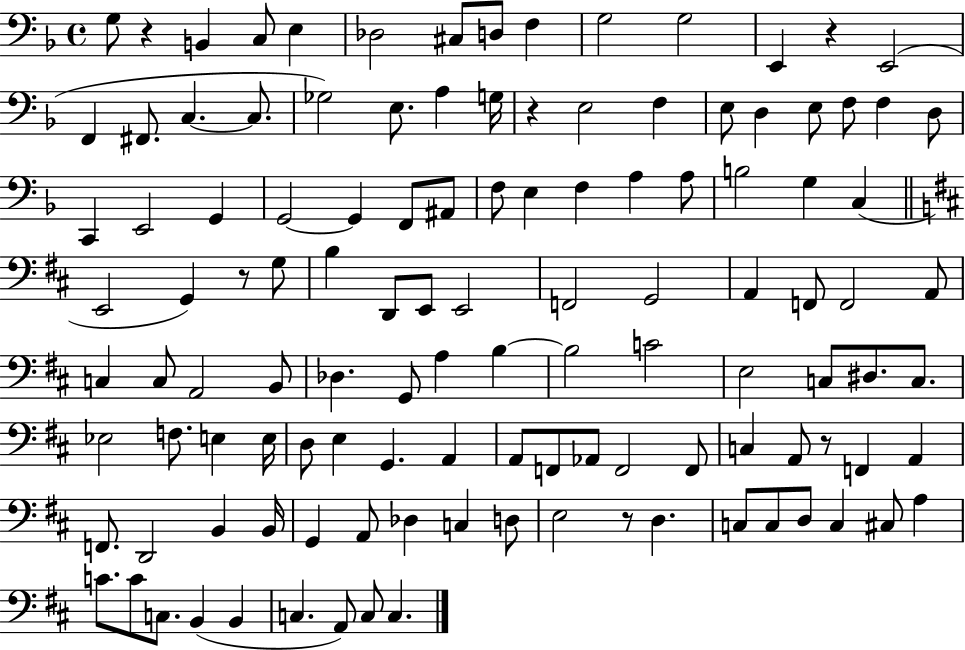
X:1
T:
M:C
L:1/8
K:F clef=bass
G, z2 =B,,2 C, E,2 | _D,4 ^C, =D, F,2 | G,4 G,4 | E,,2 z2 (E,,4 |
F,,2 ^F,,3/2 C,3- C,3/2 | _G,4) E,3/2 A,2 =G,/2 | z2 E,4 F,2 | E, D,2 E, F, F,2 D, |
C,,2 E,,4 G,,2 | G,,4- G,,2 F,, ^A,, | F, E,2 F,2 A,2 A, | =B,4 G,2 (C,2 ||
K:Bm clef=bass
E,,4 G,,2) z G, | B,2 D,, E,, E,,4 | =F,,4 G,,4 | A,,2 =F,, =F,,4 A,, |
=C,2 =C, A,,4 B,, | _D,3 G,, A,2 B,2- | B,4 =C4 | E,4 =C, ^D,3/2 =C,3/2 |
_E,4 =F,3/2 =E,2 =E,/2 | D, E,2 G,,3 A,,2 | A,, =F,, _A,, =F,,4 =F,, | =C,2 A,, z =F,,2 A,,2 |
=F,,3/2 D,,4 B,,2 B,,/2 | G,,2 A,, _D,2 =C,2 =D, | E,4 z D,3 | =C, =C, D, =C,2 ^C, A,2 |
=C3/2 =C =C,3/2 (B,,2 B,,2 | =C,3 A,,) =C, =C,3 |]